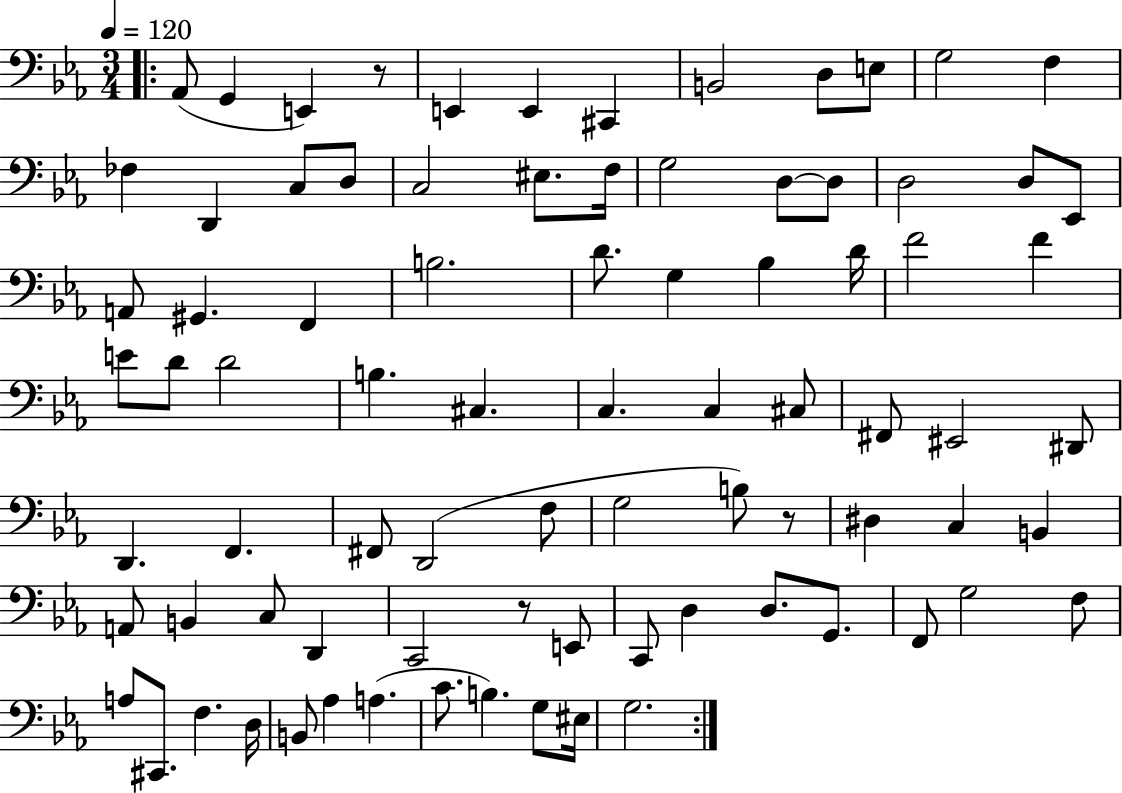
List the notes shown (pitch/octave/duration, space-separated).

Ab2/e G2/q E2/q R/e E2/q E2/q C#2/q B2/h D3/e E3/e G3/h F3/q Fb3/q D2/q C3/e D3/e C3/h E#3/e. F3/s G3/h D3/e D3/e D3/h D3/e Eb2/e A2/e G#2/q. F2/q B3/h. D4/e. G3/q Bb3/q D4/s F4/h F4/q E4/e D4/e D4/h B3/q. C#3/q. C3/q. C3/q C#3/e F#2/e E#2/h D#2/e D2/q. F2/q. F#2/e D2/h F3/e G3/h B3/e R/e D#3/q C3/q B2/q A2/e B2/q C3/e D2/q C2/h R/e E2/e C2/e D3/q D3/e. G2/e. F2/e G3/h F3/e A3/e C#2/e. F3/q. D3/s B2/e Ab3/q A3/q. C4/e. B3/q. G3/e E#3/s G3/h.